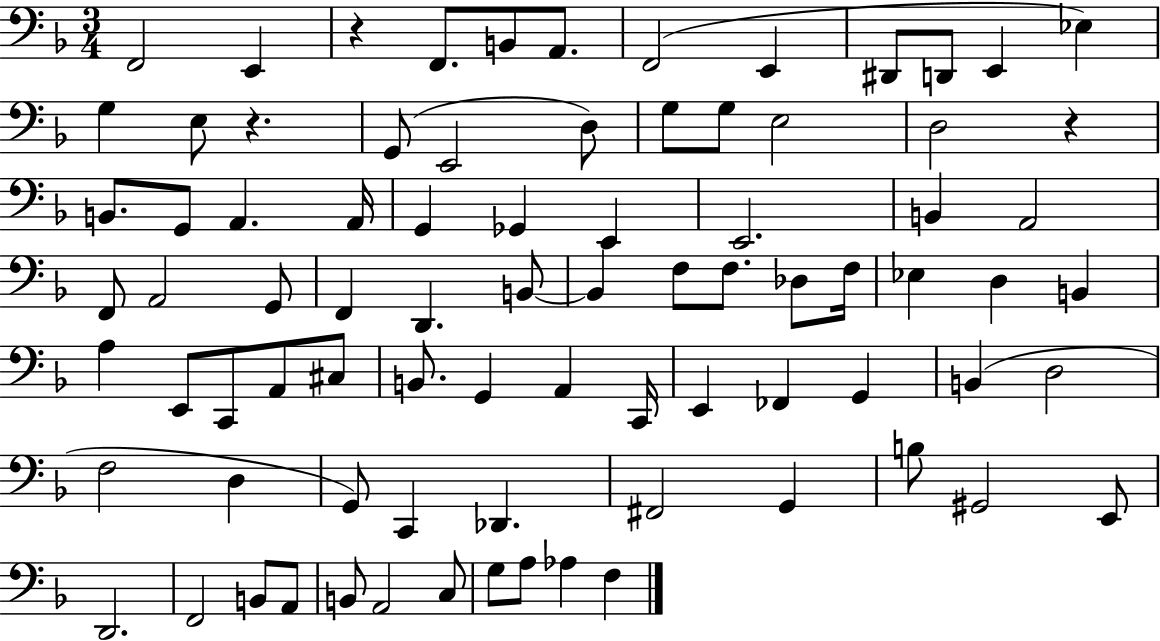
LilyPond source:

{
  \clef bass
  \numericTimeSignature
  \time 3/4
  \key f \major
  f,2 e,4 | r4 f,8. b,8 a,8. | f,2( e,4 | dis,8 d,8 e,4 ees4) | \break g4 e8 r4. | g,8( e,2 d8) | g8 g8 e2 | d2 r4 | \break b,8. g,8 a,4. a,16 | g,4 ges,4 e,4 | e,2. | b,4 a,2 | \break f,8 a,2 g,8 | f,4 d,4. b,8~ | b,4 f8 f8. des8 f16 | ees4 d4 b,4 | \break a4 e,8 c,8 a,8 cis8 | b,8. g,4 a,4 c,16 | e,4 fes,4 g,4 | b,4( d2 | \break f2 d4 | g,8) c,4 des,4. | fis,2 g,4 | b8 gis,2 e,8 | \break d,2. | f,2 b,8 a,8 | b,8 a,2 c8 | g8 a8 aes4 f4 | \break \bar "|."
}